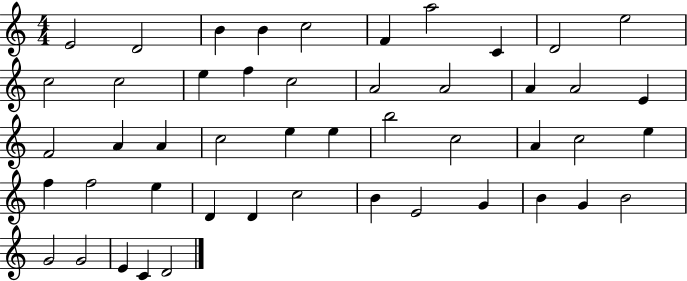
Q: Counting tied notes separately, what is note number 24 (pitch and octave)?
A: C5